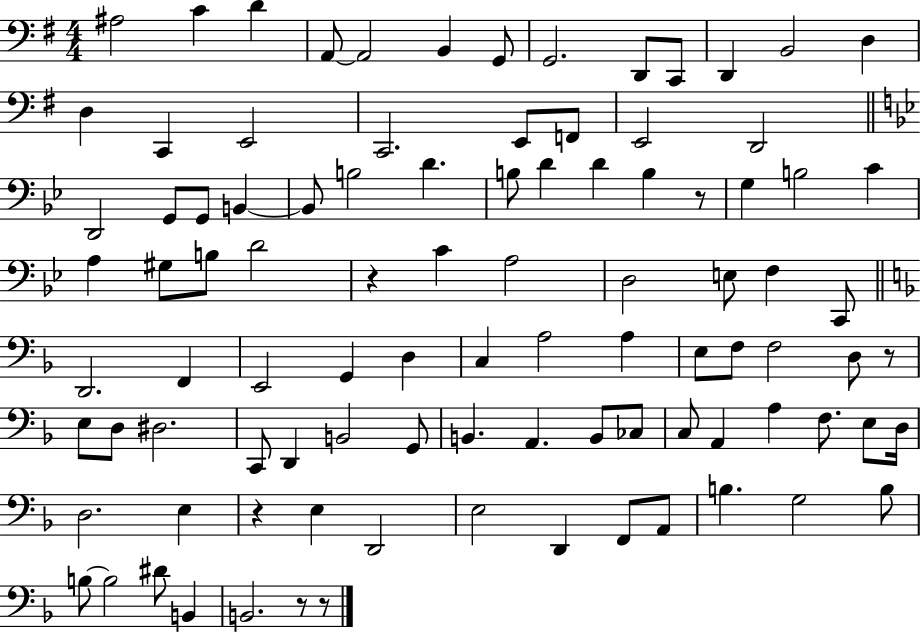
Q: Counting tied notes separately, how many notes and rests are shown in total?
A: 96